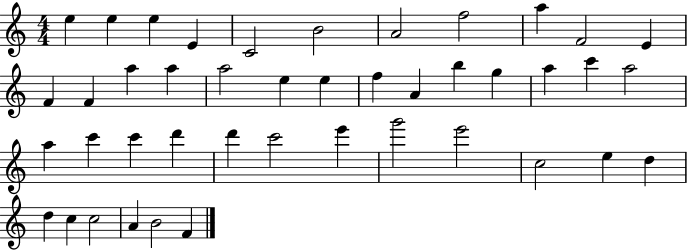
{
  \clef treble
  \numericTimeSignature
  \time 4/4
  \key c \major
  e''4 e''4 e''4 e'4 | c'2 b'2 | a'2 f''2 | a''4 f'2 e'4 | \break f'4 f'4 a''4 a''4 | a''2 e''4 e''4 | f''4 a'4 b''4 g''4 | a''4 c'''4 a''2 | \break a''4 c'''4 c'''4 d'''4 | d'''4 c'''2 e'''4 | g'''2 e'''2 | c''2 e''4 d''4 | \break d''4 c''4 c''2 | a'4 b'2 f'4 | \bar "|."
}